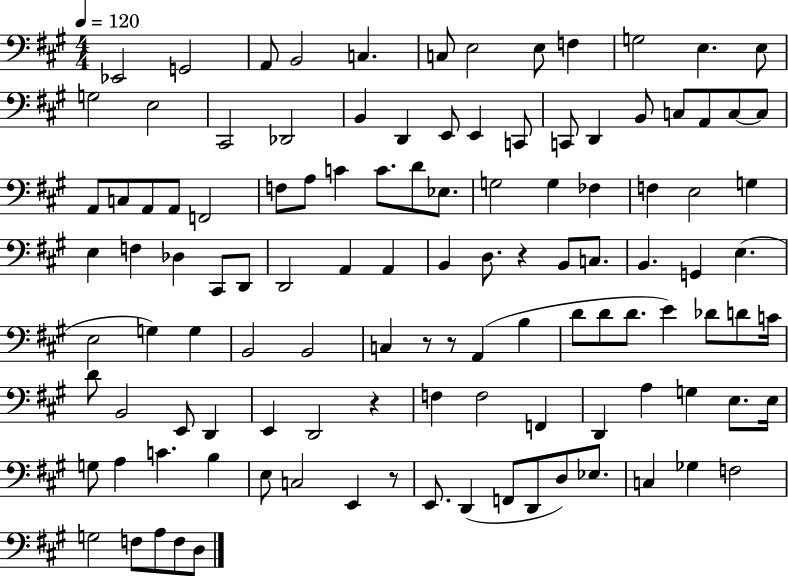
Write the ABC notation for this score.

X:1
T:
M:4/4
L:1/8
Q:1/4=120
K:A clef=bass
_E,,4 =G,,4 | A,, B,,4 =C,3 | =C, E,4 E, =F,2 | =G,4 E,3 E, |
=G,4 E,4 | C,,4 _D,,4 | B,,2 D,,2 E,, E,,2 =C,, | =C,, D,,2 B,, =C, A,, =C,- =C, |
A,, =C, A,, A,, =F,,4 | =F, A, =C2 =C3/2 D _E,3/2 | =G,4 =G,2 _F,2 | =F,2 E,4 =G,2 |
E,2 =F,2 _D,2 C,, =D,, | D,,4 A,,2 A,,2 | B,,2 D,3/2 z2 B,, =C,3/2 | B,,3 =G,,2 (E,3 |
E,4 =G,2) =G,2 | B,,4 B,,4 | =C,2 z z (A,,2 B,2 | D D D3/2 E2) _D =D =C/2 |
D B,,4 E,, D,,2 | E,,2 D,,4 z2 | =F,2 =F,4 =F,,2 | D,,2 A,2 =G,2 E,3/2 E,/2 |
=G, A,2 =C3 B,2 | E, =C,4 E,,2 z | E,,3/2 (D,,2 =F,, D,, D,) _E,3/2 | =C,2 _G,2 =F,4 |
=G,4 =F, A, =F, D, |]